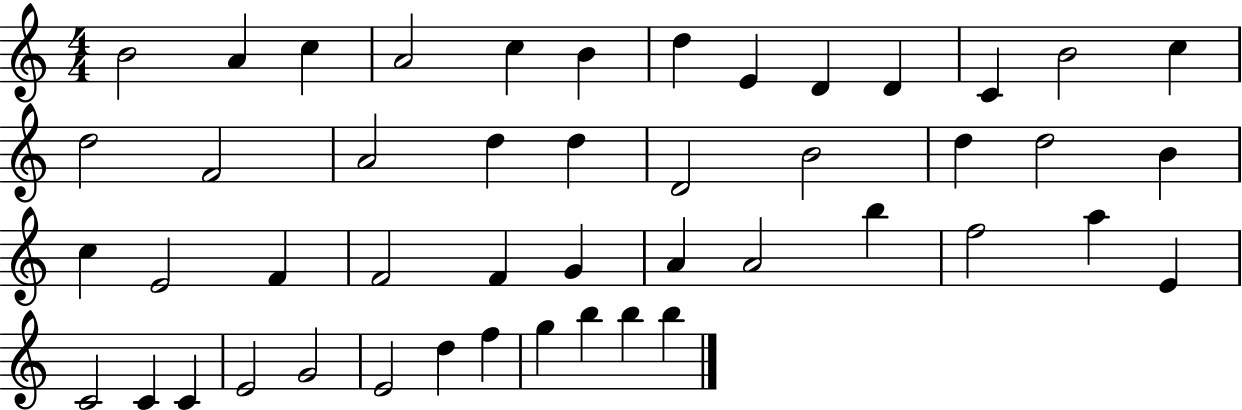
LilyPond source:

{
  \clef treble
  \numericTimeSignature
  \time 4/4
  \key c \major
  b'2 a'4 c''4 | a'2 c''4 b'4 | d''4 e'4 d'4 d'4 | c'4 b'2 c''4 | \break d''2 f'2 | a'2 d''4 d''4 | d'2 b'2 | d''4 d''2 b'4 | \break c''4 e'2 f'4 | f'2 f'4 g'4 | a'4 a'2 b''4 | f''2 a''4 e'4 | \break c'2 c'4 c'4 | e'2 g'2 | e'2 d''4 f''4 | g''4 b''4 b''4 b''4 | \break \bar "|."
}